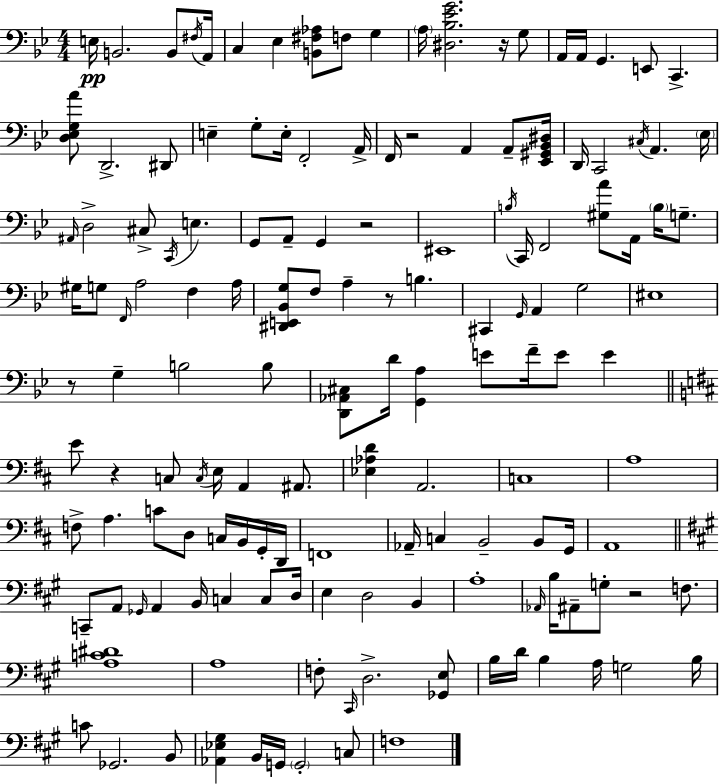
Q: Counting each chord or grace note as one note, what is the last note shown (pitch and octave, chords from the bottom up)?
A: F3